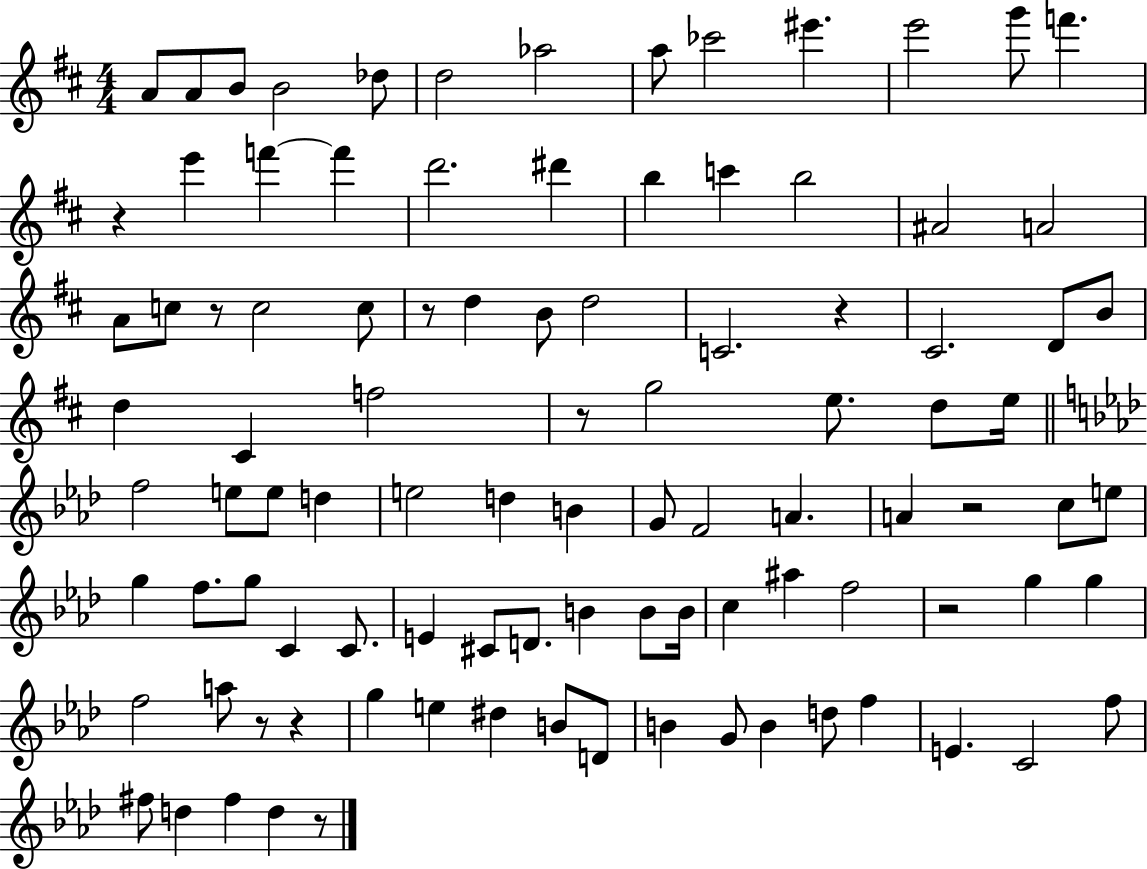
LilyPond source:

{
  \clef treble
  \numericTimeSignature
  \time 4/4
  \key d \major
  a'8 a'8 b'8 b'2 des''8 | d''2 aes''2 | a''8 ces'''2 eis'''4. | e'''2 g'''8 f'''4. | \break r4 e'''4 f'''4~ f'''4 | d'''2. dis'''4 | b''4 c'''4 b''2 | ais'2 a'2 | \break a'8 c''8 r8 c''2 c''8 | r8 d''4 b'8 d''2 | c'2. r4 | cis'2. d'8 b'8 | \break d''4 cis'4 f''2 | r8 g''2 e''8. d''8 e''16 | \bar "||" \break \key aes \major f''2 e''8 e''8 d''4 | e''2 d''4 b'4 | g'8 f'2 a'4. | a'4 r2 c''8 e''8 | \break g''4 f''8. g''8 c'4 c'8. | e'4 cis'8 d'8. b'4 b'8 b'16 | c''4 ais''4 f''2 | r2 g''4 g''4 | \break f''2 a''8 r8 r4 | g''4 e''4 dis''4 b'8 d'8 | b'4 g'8 b'4 d''8 f''4 | e'4. c'2 f''8 | \break fis''8 d''4 fis''4 d''4 r8 | \bar "|."
}